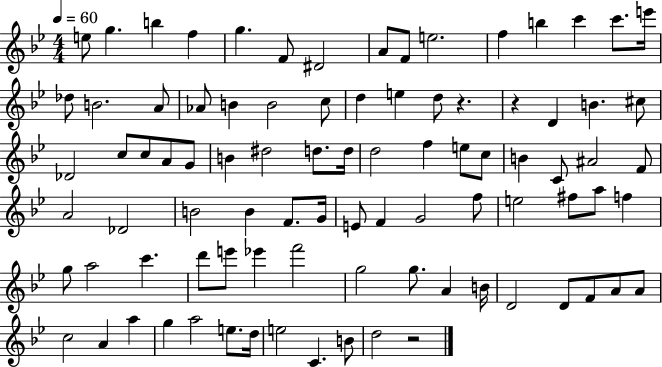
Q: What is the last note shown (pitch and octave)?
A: D5